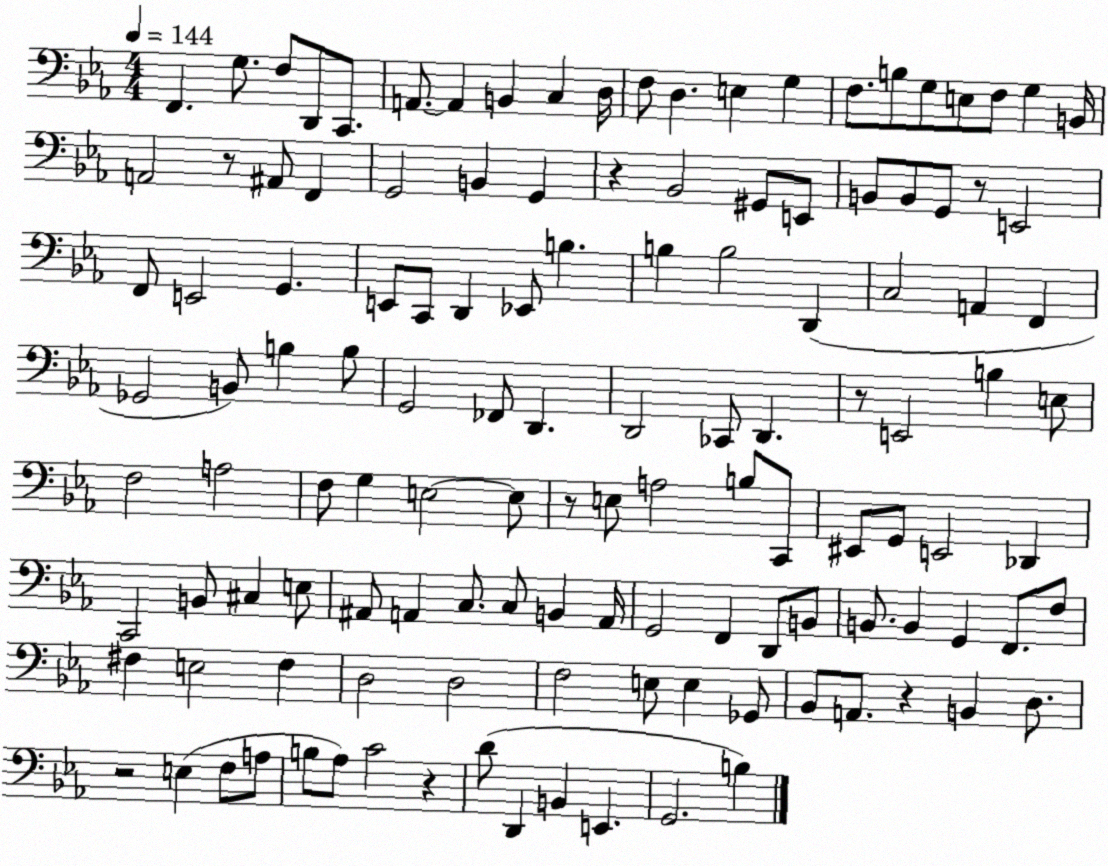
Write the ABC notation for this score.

X:1
T:
M:4/4
L:1/8
Q:1/4=144
K:Eb clef=bass
F,,3 G,3/2 F, D,, C,,3/2 | =A,,3/2- =A,,2 =B,,2 C,2 D,/2 | F, D,3 =E,2 G,2 | F,3/2 =B, G, =E, F, G,2 =B,,/2 |
=A,,4 z ^A,, F,,2 | G,,4 =B,,2 G,,2 | z2 B,,4 ^G,, =E,, | =B,, =B,, G,, z =E,,4 |
F,, =E,,4 G,,3 | =E,, C,, D,,2 _E,, =B,3 | =B,2 =B,4 (D,,2 | C,4 =A,,2 F,,2 |
_G,,4 =B,,) =B,2 =B, | G,,4 _F,, D,,3 | D,,4 _C,, D,,3 | z =E,,4 =B,2 =E, |
F,4 =A,4 | F, G,2 =E,4- =E, | z =E, =A,4 =B, C,, | ^E,, G,, =E,,4 _D,,2 |
C,,4 =B,, ^C,2 =E, | ^A,, =A,,2 C,3/2 C, =B,,2 =A,,/2 | G,,4 F,,2 D,, =B,, | =B,,3/2 =B,,2 G,,2 F,,3/2 F, |
^F,2 =E,4 ^F,2 | D,4 D,4 | F,4 =E, =E,2 _G,, | B,, =A,,3/2 z2 =B,,2 D,3/2 |
z4 (=E,2 F, =A, | =B, A,) C4 z2 | (D D,,2 =B,,2 =E,,3 | G,,6 =B,2) |]